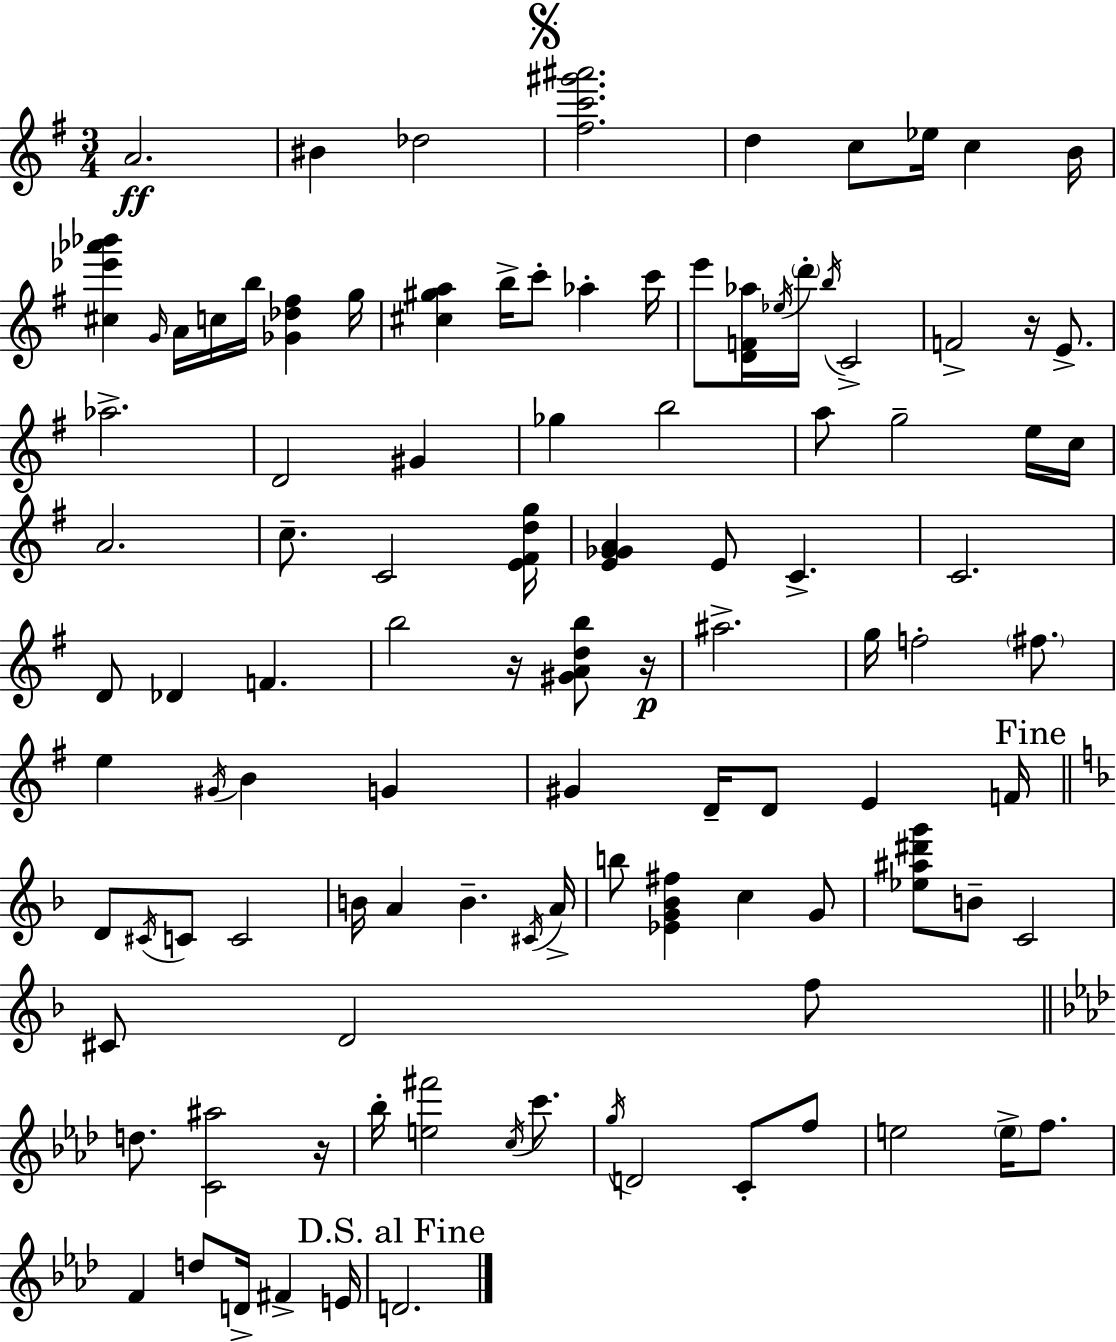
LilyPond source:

{
  \clef treble
  \numericTimeSignature
  \time 3/4
  \key g \major
  a'2.\ff | bis'4 des''2 | \mark \markup { \musicglyph "scripts.segno" } <fis'' c''' gis''' ais'''>2. | d''4 c''8 ees''16 c''4 b'16 | \break <cis'' ees''' aes''' bes'''>4 \grace { g'16 } a'16 c''16 b''16 <ges' des'' fis''>4 g''16 | <cis'' gis'' a''>4 b''16-> c'''8-. aes''4-. c'''16 | e'''8 <d' f' aes''>16 \acciaccatura { ees''16 } \parenthesize d'''16-. \acciaccatura { b''16 } c'2-> | f'2-> r16 e'8.-> | \break aes''2.-> | d'2 gis'4 | ges''4 b''2 | a''8 g''2-- e''16 c''16 | \break a'2. | c''8.-- c'2 <e' fis' d'' g''>16 | <e' g' ges' a'>4 e'8 c'4.-> | c'2. | \break d'8 des'4 f'4. | b''2 r16 <gis' a' d'' b''>8 r16\p | ais''2.-> | g''16 f''2-. \parenthesize fis''8. | \break e''4 \acciaccatura { gis'16 } b'4 g'4 | gis'4 d'16-- d'8 e'4 f'16 | \once \override Score.RehearsalMark.break-visibility = #begin-of-line-invisible \once \override Score.RehearsalMark.self-alignment-X = #RIGHT \mark "Fine" \bar "||" \break \key f \major d'8 \acciaccatura { cis'16 } c'8 c'2 | b'16 a'4 b'4.-- \acciaccatura { cis'16 } a'16-> | b''8 <ees' g' bes' fis''>4 c''4 g'8 | <ees'' ais'' dis''' g'''>8 b'8-- c'2 | \break cis'8 d'2 f''8 | \bar "||" \break \key f \minor d''8. <c' ais''>2 r16 | bes''16-. <e'' fis'''>2 \acciaccatura { c''16 } c'''8. | \acciaccatura { g''16 } d'2 c'8-. f''8 | e''2 \parenthesize e''16-> f''8. | \break f'4 d''8 d'16-> fis'4-> e'16 | d'2. | \once \override Score.RehearsalMark.break-visibility = #begin-of-line-invisible \once \override Score.RehearsalMark.self-alignment-X = #RIGHT \mark "D.S. al Fine" \bar "|."
}